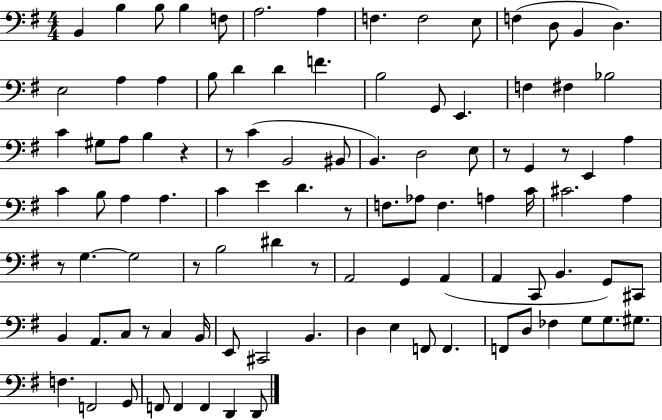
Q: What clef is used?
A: bass